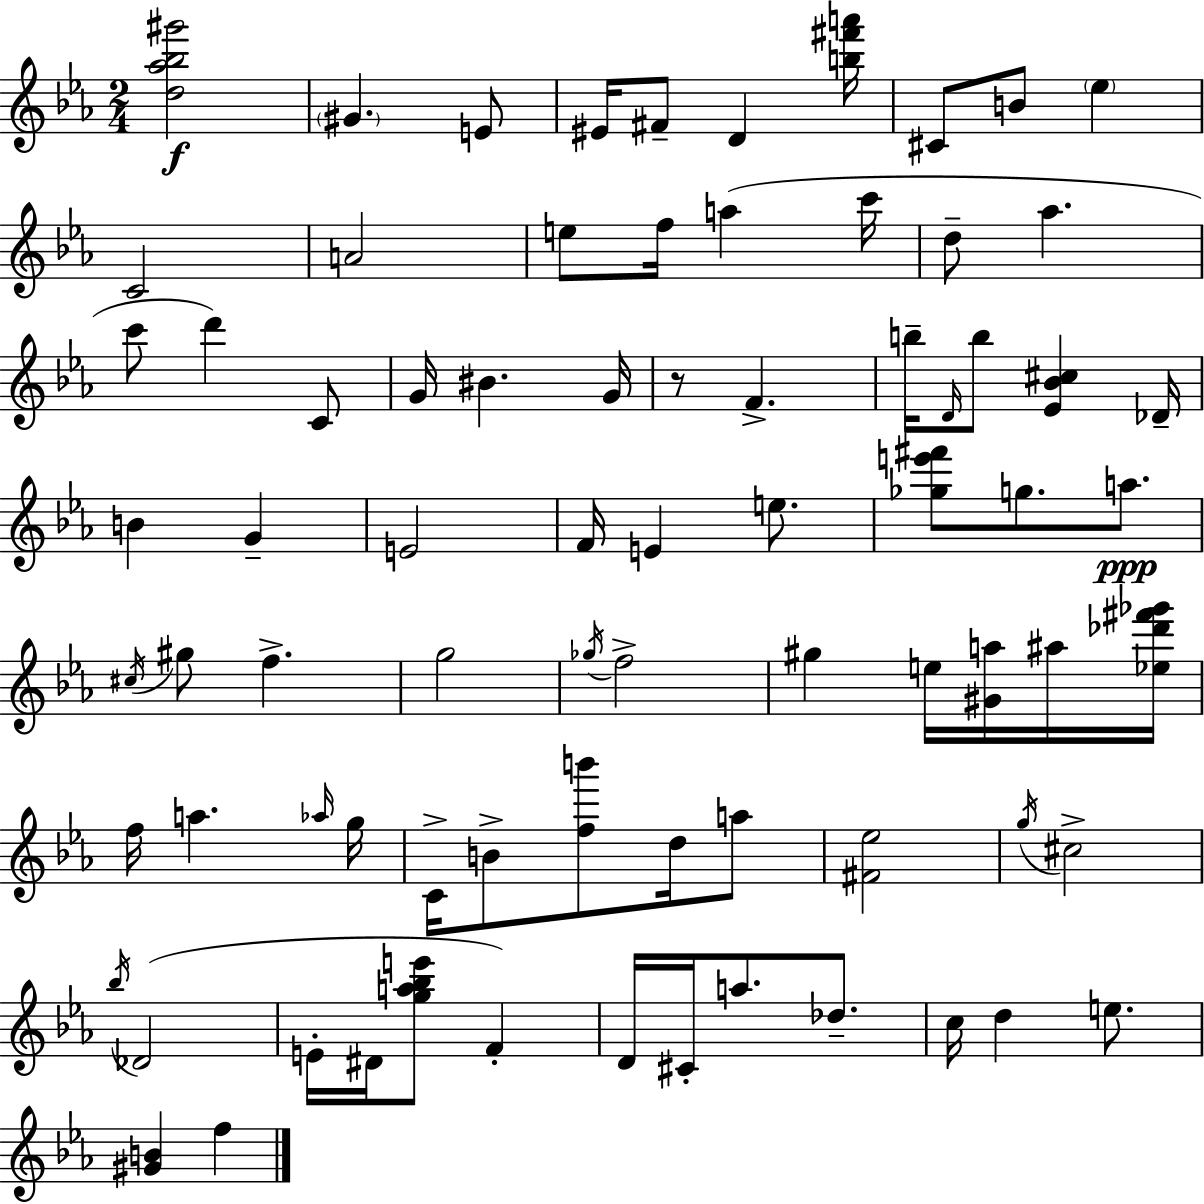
[D5,Ab5,Bb5,G#6]/h G#4/q. E4/e E#4/s F#4/e D4/q [B5,F#6,A6]/s C#4/e B4/e Eb5/q C4/h A4/h E5/e F5/s A5/q C6/s D5/e Ab5/q. C6/e D6/q C4/e G4/s B#4/q. G4/s R/e F4/q. B5/s {D4/s} B5/e [Eb4,Bb4,C#5]/q Db4/s B4/q G4/q E4/h F4/s E4/q E5/e. [Gb5,E6,F#6]/e G5/e. A5/e. {C#5/s} G#5/e F5/q. G5/h {Gb5/s} F5/h G#5/q E5/s [G#4,A5]/s A#5/s [Eb5,Db6,F#6,Gb6]/s F5/s A5/q. {Ab5/s} G5/s C4/s B4/e [F5,B6]/e D5/s A5/e [F#4,Eb5]/h {G5/s} C#5/h {Bb5/s} Db4/h E4/s D#4/s [G5,A5,Bb5,E6]/e F4/q D4/s C#4/s A5/e. Db5/e. C5/s D5/q E5/e. [G#4,B4]/q F5/q